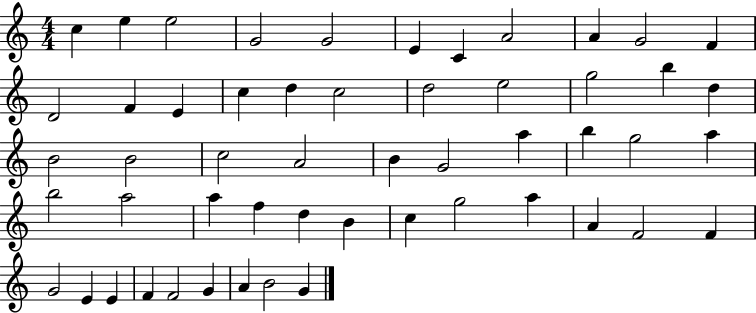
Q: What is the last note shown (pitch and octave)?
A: G4